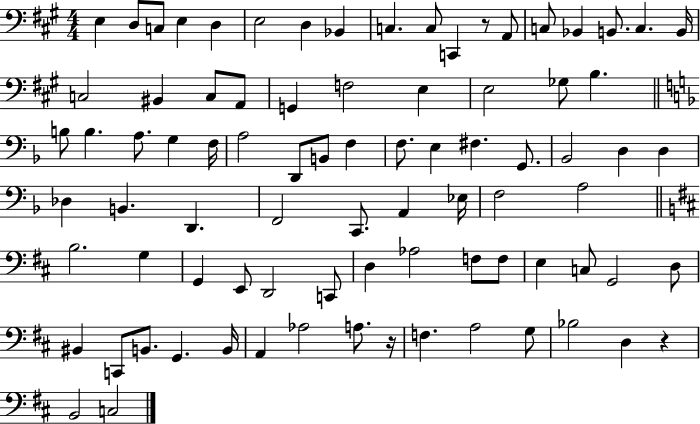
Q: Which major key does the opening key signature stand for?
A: A major